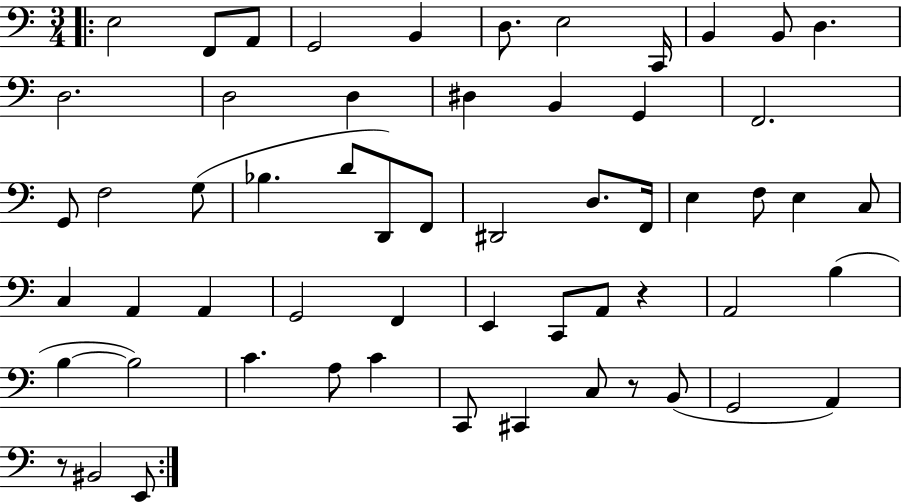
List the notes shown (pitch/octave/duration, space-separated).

E3/h F2/e A2/e G2/h B2/q D3/e. E3/h C2/s B2/q B2/e D3/q. D3/h. D3/h D3/q D#3/q B2/q G2/q F2/h. G2/e F3/h G3/e Bb3/q. D4/e D2/e F2/e D#2/h D3/e. F2/s E3/q F3/e E3/q C3/e C3/q A2/q A2/q G2/h F2/q E2/q C2/e A2/e R/q A2/h B3/q B3/q B3/h C4/q. A3/e C4/q C2/e C#2/q C3/e R/e B2/e G2/h A2/q R/e B#2/h E2/e